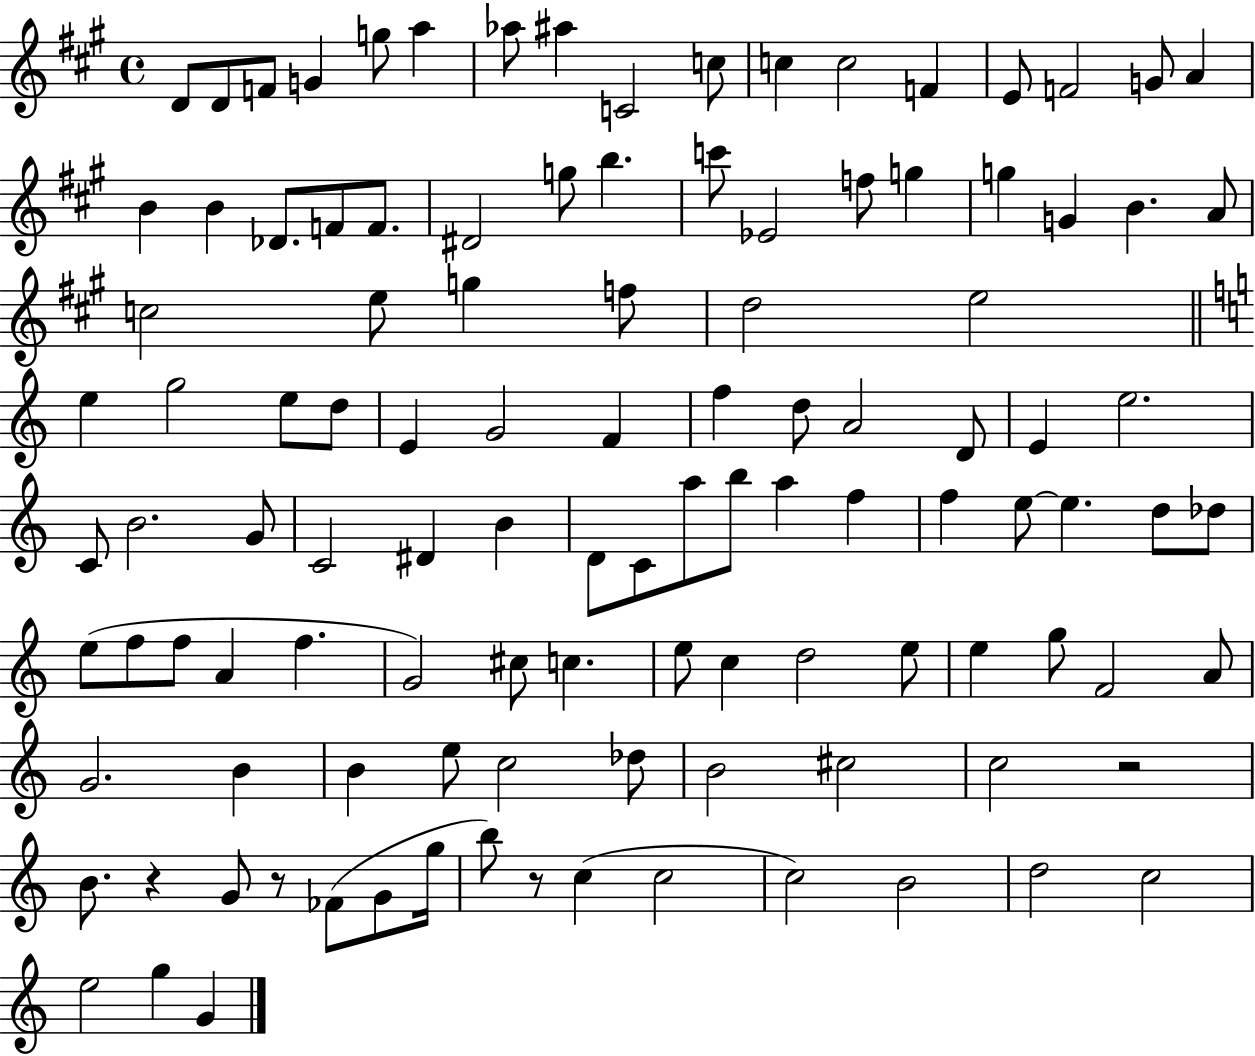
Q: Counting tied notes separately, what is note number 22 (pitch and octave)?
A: F4